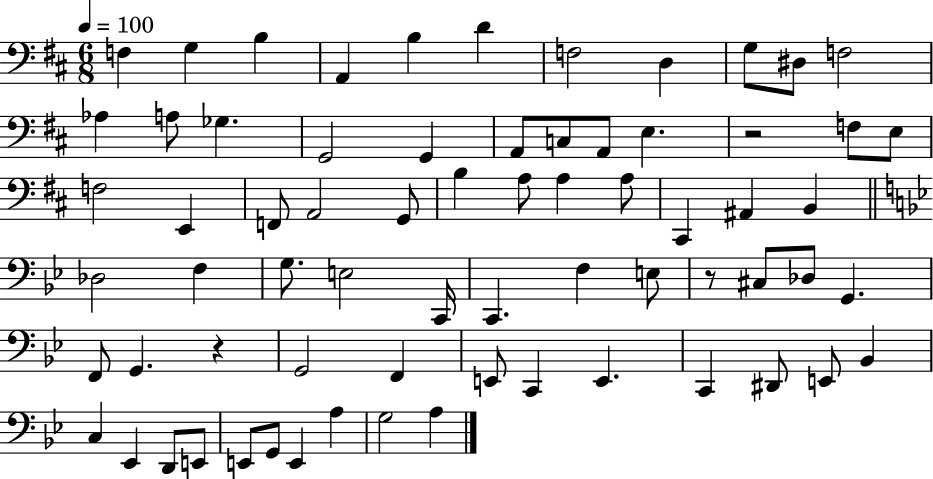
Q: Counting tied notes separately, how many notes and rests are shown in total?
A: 69